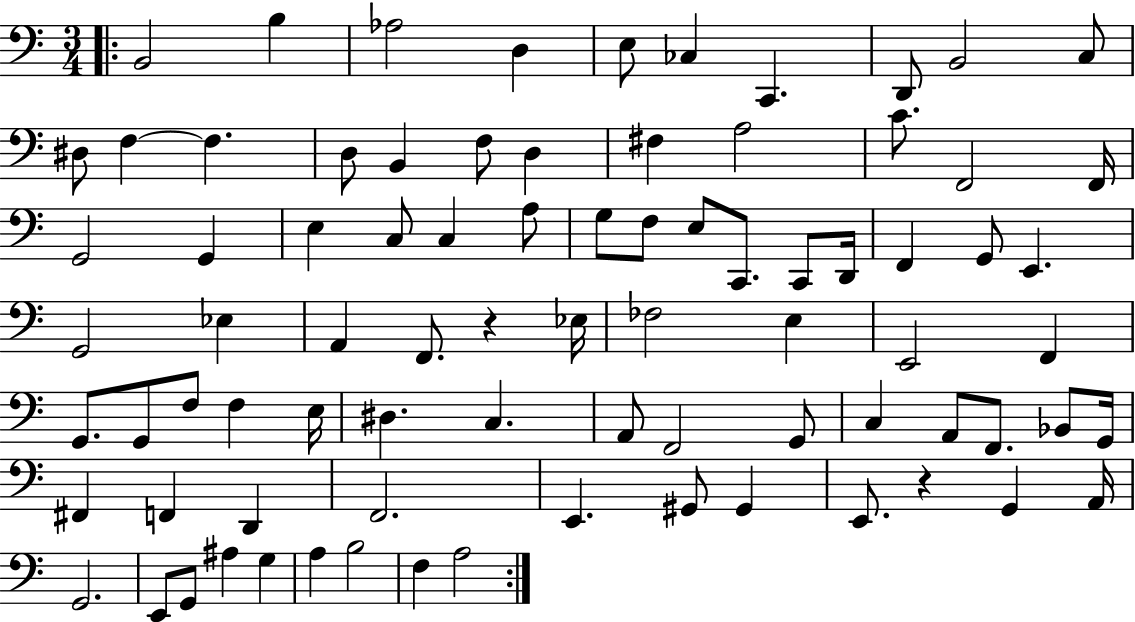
{
  \clef bass
  \numericTimeSignature
  \time 3/4
  \key c \major
  \repeat volta 2 { \bar ".|:" b,2 b4 | aes2 d4 | e8 ces4 c,4. | d,8 b,2 c8 | \break dis8 f4~ f4. | d8 b,4 f8 d4 | fis4 a2 | c'8. f,2 f,16 | \break g,2 g,4 | e4 c8 c4 a8 | g8 f8 e8 c,8. c,8 d,16 | f,4 g,8 e,4. | \break g,2 ees4 | a,4 f,8. r4 ees16 | fes2 e4 | e,2 f,4 | \break g,8. g,8 f8 f4 e16 | dis4. c4. | a,8 f,2 g,8 | c4 a,8 f,8. bes,8 g,16 | \break fis,4 f,4 d,4 | f,2. | e,4. gis,8 gis,4 | e,8. r4 g,4 a,16 | \break g,2. | e,8 g,8 ais4 g4 | a4 b2 | f4 a2 | \break }
}